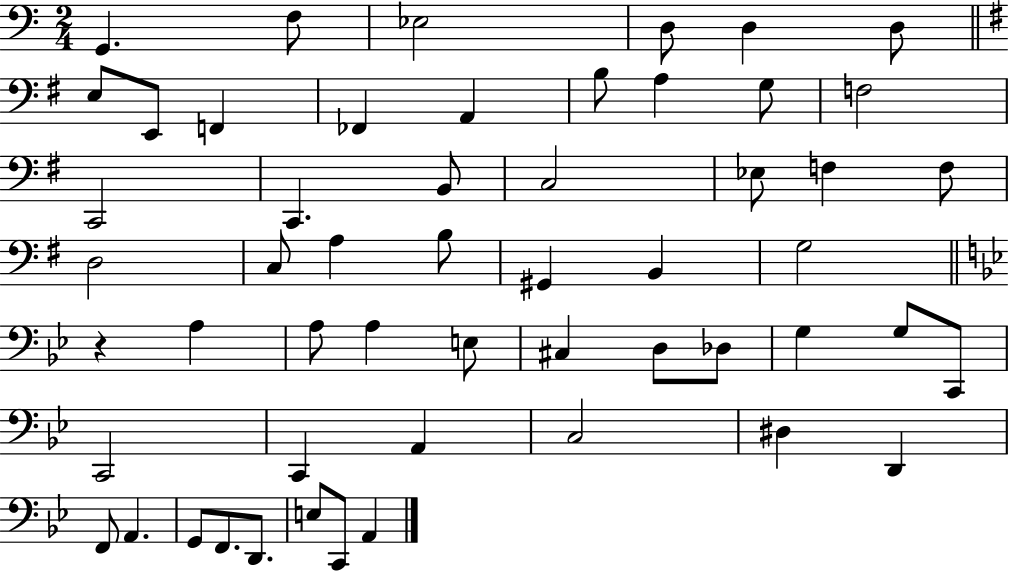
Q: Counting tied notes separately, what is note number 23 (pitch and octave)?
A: D3